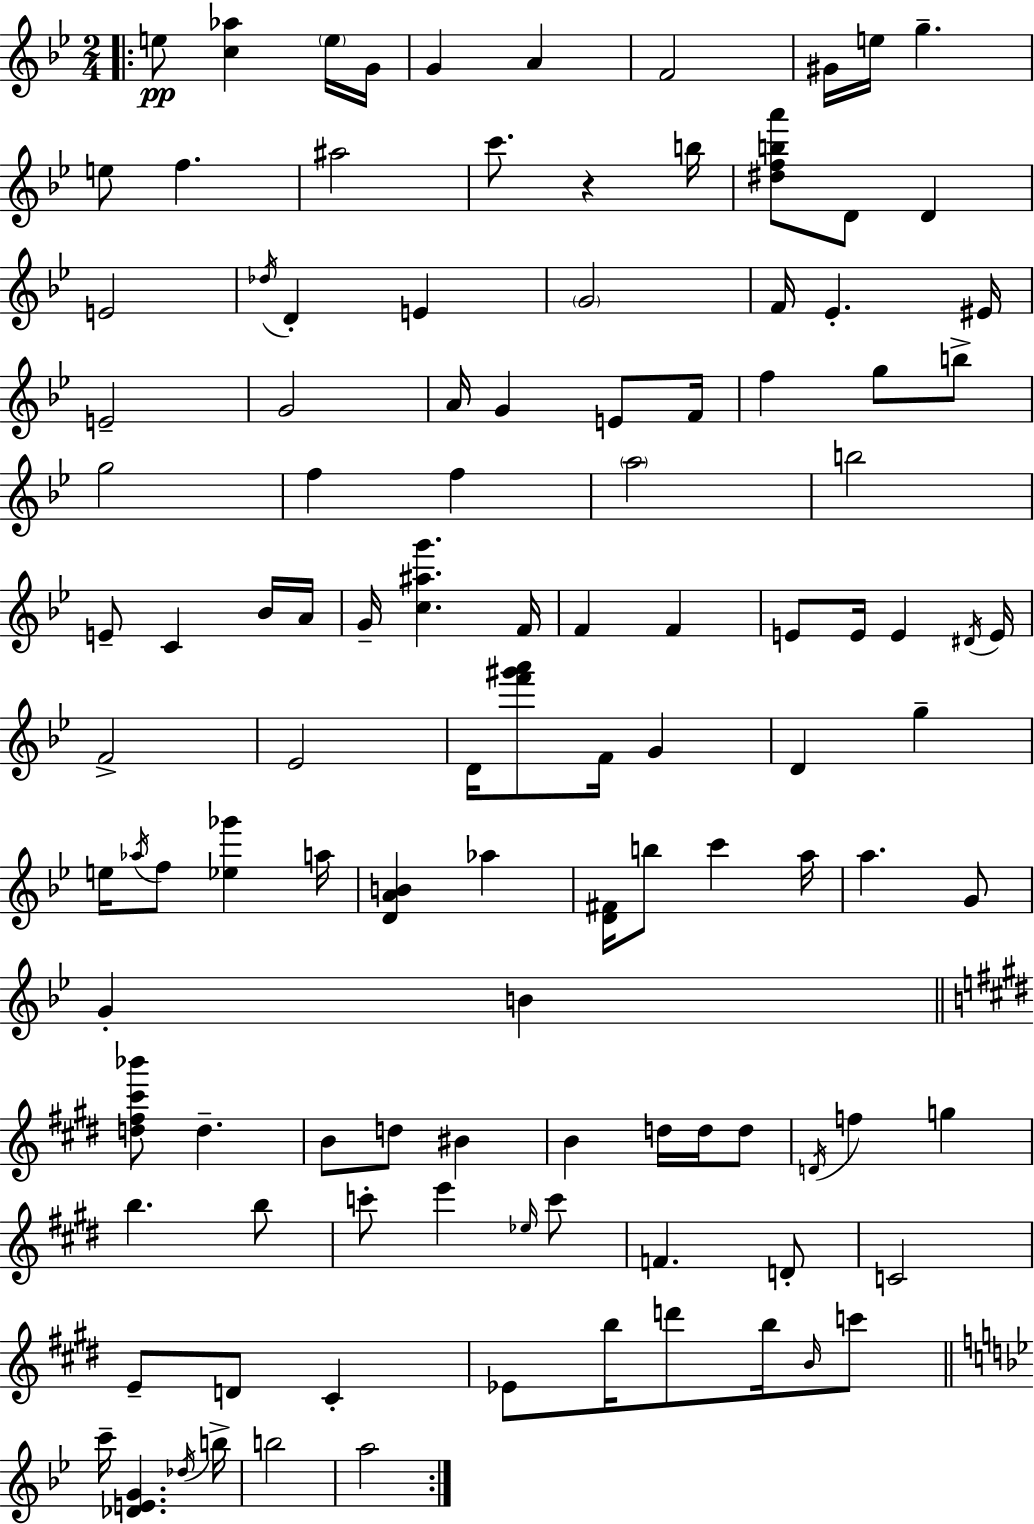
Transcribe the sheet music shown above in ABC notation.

X:1
T:
M:2/4
L:1/8
K:Gm
|: !pp!=e [c_a]2 =e/2 G/2 | G2 A2 | F4 | ^G/2 =e/2 !tenuto!=g3 |
=e f3 | ^a4 | c'3/2 z2 =b/2 | [^df=ba'] =D =D2 |
=E4 | {/_d/2} .=D2 =E2 | G4 | F/2 .E3 ^E/2 |
!tenuto!=E4 | G4 | A/2 G2 =E F/2 | f2 g !accent!=b |
g4 | f2 f2 | a4 | =b4 |
!tenuto!=E C2 B/2 A/2 | !tenuto!G/2 [c^ag']3 F/2 | F2 F2 | =E =E/2 =E2 {/^D/2} =E/2 |
!accent!F4 | E4 | D/2 [f'^g'a'] F/2 =G2 | D2 !tenuto!g2 |
=e/2 {/_a/2} f [_e_g']2 =a/2 | [DA=B]2 _a2 | [D^F]/2 =b c'2 a/2 | a3 G |
.G2 =B2 ||
K:E
[=dfc'_b'] !tenuto!=d3 | B =d ^B2 | B2 =d/2 =d/2 =d | {/=D/2} =f2 =g2 |
b3 b | .=c' e'2 {_e/2} =c' | =F3 .=D | =C4 |
!tenuto!E =D .C2 | _E b/2 =d' b/2 {B/2} =c' ||
K:Bb
!tenuto!c'/2 [_D=EG]3 {/_d/2} !accent!=b/2 | =b4 | a4 :|